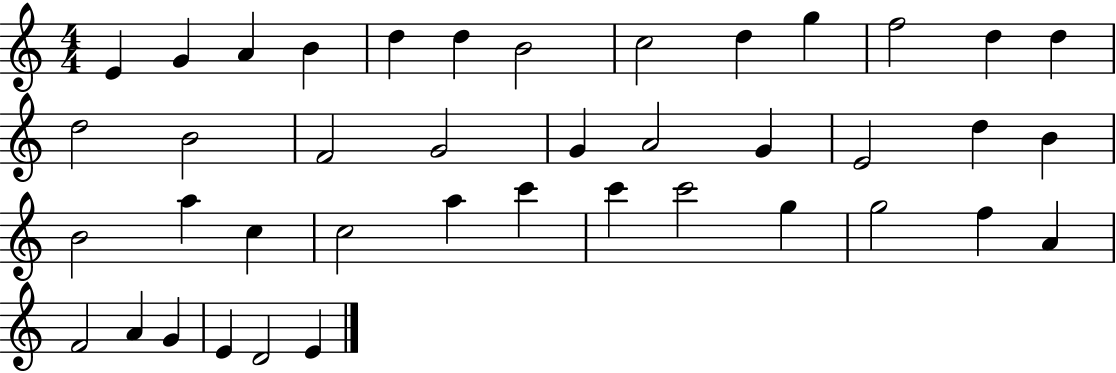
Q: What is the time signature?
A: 4/4